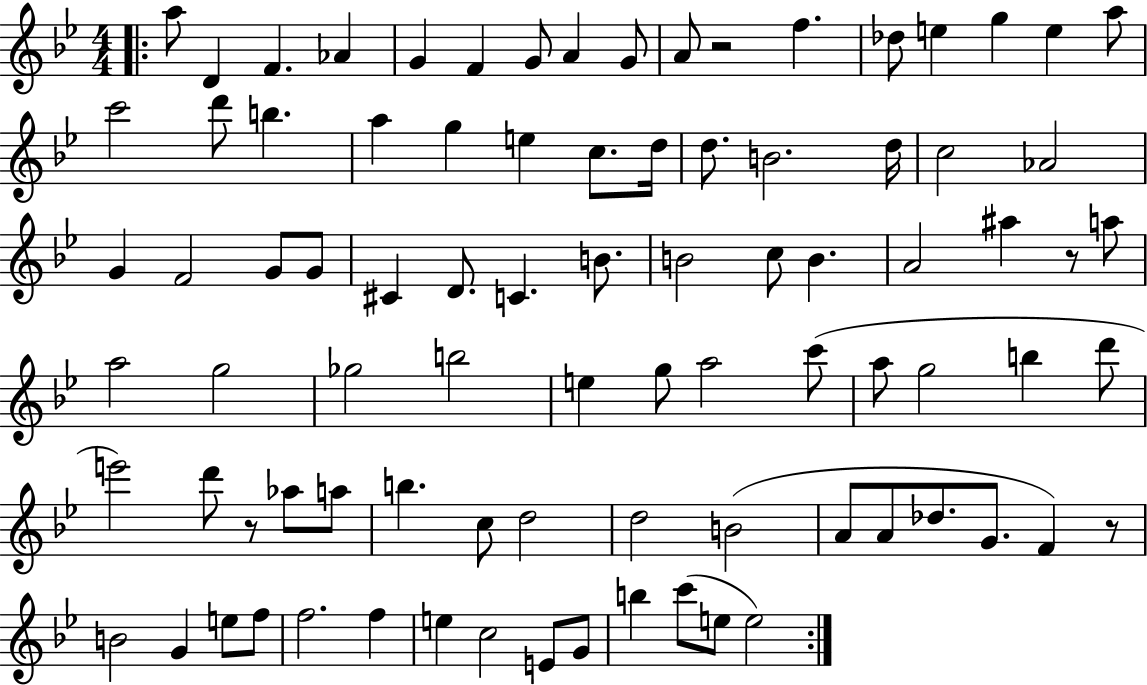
{
  \clef treble
  \numericTimeSignature
  \time 4/4
  \key bes \major
  \repeat volta 2 { \bar ".|:" a''8 d'4 f'4. aes'4 | g'4 f'4 g'8 a'4 g'8 | a'8 r2 f''4. | des''8 e''4 g''4 e''4 a''8 | \break c'''2 d'''8 b''4. | a''4 g''4 e''4 c''8. d''16 | d''8. b'2. d''16 | c''2 aes'2 | \break g'4 f'2 g'8 g'8 | cis'4 d'8. c'4. b'8. | b'2 c''8 b'4. | a'2 ais''4 r8 a''8 | \break a''2 g''2 | ges''2 b''2 | e''4 g''8 a''2 c'''8( | a''8 g''2 b''4 d'''8 | \break e'''2) d'''8 r8 aes''8 a''8 | b''4. c''8 d''2 | d''2 b'2( | a'8 a'8 des''8. g'8. f'4) r8 | \break b'2 g'4 e''8 f''8 | f''2. f''4 | e''4 c''2 e'8 g'8 | b''4 c'''8( e''8 e''2) | \break }
}